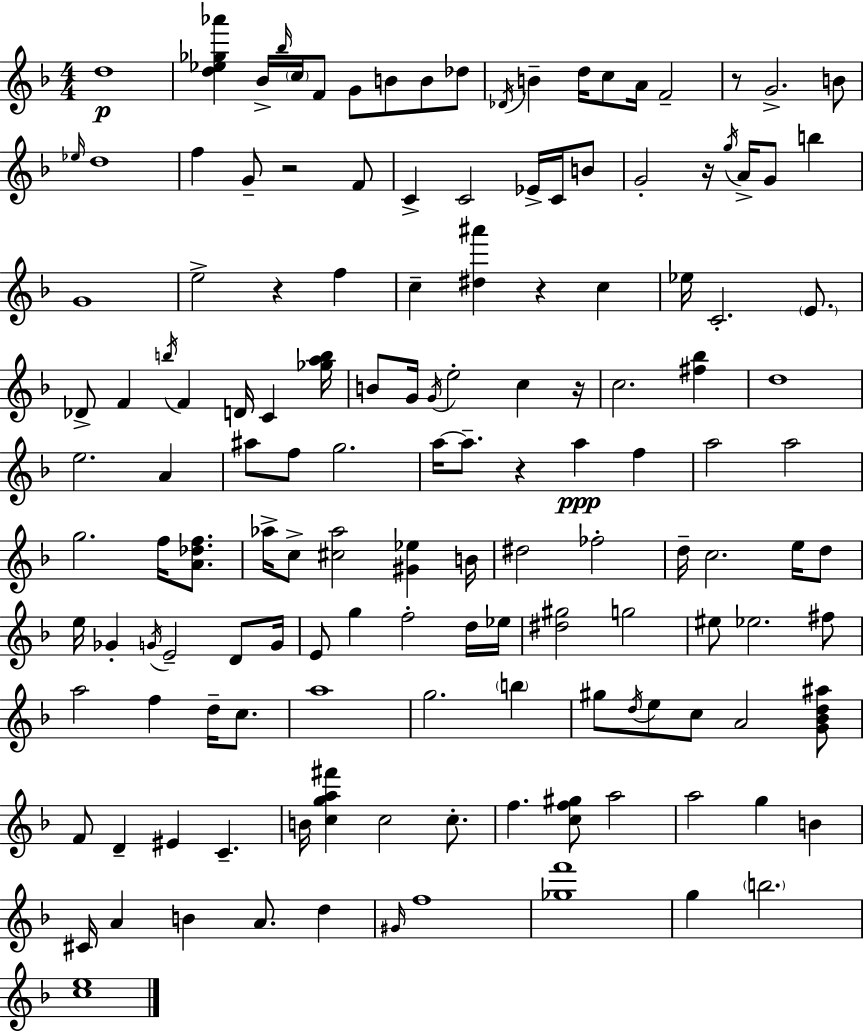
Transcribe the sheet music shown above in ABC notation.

X:1
T:
M:4/4
L:1/8
K:Dm
!p!d8 | [d_e_g_a']2 !accent!B/2 {b/2} c/2 F =G =B =B _d | {/_D/2} !tenuto!=B2 =d/2 c A/2 !tenuto!F4 | z !accent!G6 =B |
{_e/2} d8 | f2 !tenuto!G z4 F | !accent!C2 C4 !accent!_E/2 C/2 =B | .G4 z/2 {/g/2} !accent!A/2 G =b2 |
G8 | !accent!e4 z2 f2 | !tenuto!c2 [^d^a']2 z2 c2 | _e/2 .C6 =E3/2 |
!accent!_D F2 {/=b/2} F2 =D/2 C2 [_ga=b]/2 | =B G/2 {/G/2} .e4 c2 z/2 | c6 [^fb]2 | d8 |
e6 A2 | ^a f g6 | a/2- !tenuto!a3/2 z2 !ppp!a2 f2 | a4 a4 |
g6 f/2 [A_df]3/2 | !accent!_a/2 !accent!c [^c_a]4 [^G_e]2 =B/2 | ^d4 ._f4 | !tenuto!d/2 c6 e/2 d |
e/2 ._G2 {/=G/2} !tenuto!E4 D =G/2 | E g2 .f4 d/2 _e/2 | [^d^g]4 =g4 | ^e _e6 ^f |
a4 f2 !tenuto!d/2 c3/2 | a8 | g6 =b2 | ^g {/d/2} e c A4 [=GBd^a] |
F !tenuto!D2 ^E2 !tenuto!C3 | =B/2 [cga^f']2 c4 .c3/2 | f3 [cf^g] a4 | a4 g2 =B2 |
^C/2 A2 =B2 A3/2 d2 | {^G/2} f8 | [_gf']8 | g2 =b6 |
[ce]8 |]